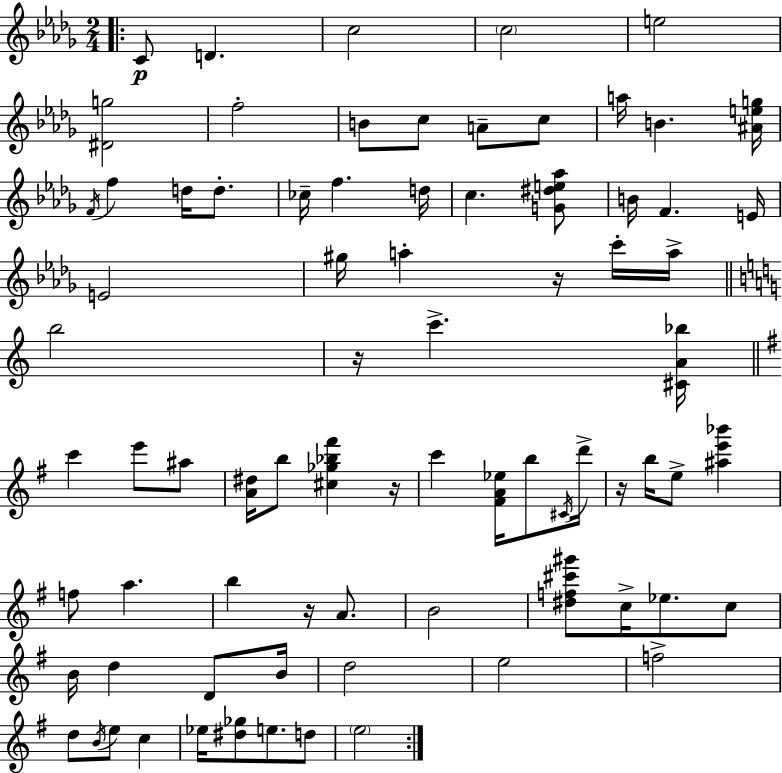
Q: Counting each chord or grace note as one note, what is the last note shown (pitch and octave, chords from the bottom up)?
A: E5